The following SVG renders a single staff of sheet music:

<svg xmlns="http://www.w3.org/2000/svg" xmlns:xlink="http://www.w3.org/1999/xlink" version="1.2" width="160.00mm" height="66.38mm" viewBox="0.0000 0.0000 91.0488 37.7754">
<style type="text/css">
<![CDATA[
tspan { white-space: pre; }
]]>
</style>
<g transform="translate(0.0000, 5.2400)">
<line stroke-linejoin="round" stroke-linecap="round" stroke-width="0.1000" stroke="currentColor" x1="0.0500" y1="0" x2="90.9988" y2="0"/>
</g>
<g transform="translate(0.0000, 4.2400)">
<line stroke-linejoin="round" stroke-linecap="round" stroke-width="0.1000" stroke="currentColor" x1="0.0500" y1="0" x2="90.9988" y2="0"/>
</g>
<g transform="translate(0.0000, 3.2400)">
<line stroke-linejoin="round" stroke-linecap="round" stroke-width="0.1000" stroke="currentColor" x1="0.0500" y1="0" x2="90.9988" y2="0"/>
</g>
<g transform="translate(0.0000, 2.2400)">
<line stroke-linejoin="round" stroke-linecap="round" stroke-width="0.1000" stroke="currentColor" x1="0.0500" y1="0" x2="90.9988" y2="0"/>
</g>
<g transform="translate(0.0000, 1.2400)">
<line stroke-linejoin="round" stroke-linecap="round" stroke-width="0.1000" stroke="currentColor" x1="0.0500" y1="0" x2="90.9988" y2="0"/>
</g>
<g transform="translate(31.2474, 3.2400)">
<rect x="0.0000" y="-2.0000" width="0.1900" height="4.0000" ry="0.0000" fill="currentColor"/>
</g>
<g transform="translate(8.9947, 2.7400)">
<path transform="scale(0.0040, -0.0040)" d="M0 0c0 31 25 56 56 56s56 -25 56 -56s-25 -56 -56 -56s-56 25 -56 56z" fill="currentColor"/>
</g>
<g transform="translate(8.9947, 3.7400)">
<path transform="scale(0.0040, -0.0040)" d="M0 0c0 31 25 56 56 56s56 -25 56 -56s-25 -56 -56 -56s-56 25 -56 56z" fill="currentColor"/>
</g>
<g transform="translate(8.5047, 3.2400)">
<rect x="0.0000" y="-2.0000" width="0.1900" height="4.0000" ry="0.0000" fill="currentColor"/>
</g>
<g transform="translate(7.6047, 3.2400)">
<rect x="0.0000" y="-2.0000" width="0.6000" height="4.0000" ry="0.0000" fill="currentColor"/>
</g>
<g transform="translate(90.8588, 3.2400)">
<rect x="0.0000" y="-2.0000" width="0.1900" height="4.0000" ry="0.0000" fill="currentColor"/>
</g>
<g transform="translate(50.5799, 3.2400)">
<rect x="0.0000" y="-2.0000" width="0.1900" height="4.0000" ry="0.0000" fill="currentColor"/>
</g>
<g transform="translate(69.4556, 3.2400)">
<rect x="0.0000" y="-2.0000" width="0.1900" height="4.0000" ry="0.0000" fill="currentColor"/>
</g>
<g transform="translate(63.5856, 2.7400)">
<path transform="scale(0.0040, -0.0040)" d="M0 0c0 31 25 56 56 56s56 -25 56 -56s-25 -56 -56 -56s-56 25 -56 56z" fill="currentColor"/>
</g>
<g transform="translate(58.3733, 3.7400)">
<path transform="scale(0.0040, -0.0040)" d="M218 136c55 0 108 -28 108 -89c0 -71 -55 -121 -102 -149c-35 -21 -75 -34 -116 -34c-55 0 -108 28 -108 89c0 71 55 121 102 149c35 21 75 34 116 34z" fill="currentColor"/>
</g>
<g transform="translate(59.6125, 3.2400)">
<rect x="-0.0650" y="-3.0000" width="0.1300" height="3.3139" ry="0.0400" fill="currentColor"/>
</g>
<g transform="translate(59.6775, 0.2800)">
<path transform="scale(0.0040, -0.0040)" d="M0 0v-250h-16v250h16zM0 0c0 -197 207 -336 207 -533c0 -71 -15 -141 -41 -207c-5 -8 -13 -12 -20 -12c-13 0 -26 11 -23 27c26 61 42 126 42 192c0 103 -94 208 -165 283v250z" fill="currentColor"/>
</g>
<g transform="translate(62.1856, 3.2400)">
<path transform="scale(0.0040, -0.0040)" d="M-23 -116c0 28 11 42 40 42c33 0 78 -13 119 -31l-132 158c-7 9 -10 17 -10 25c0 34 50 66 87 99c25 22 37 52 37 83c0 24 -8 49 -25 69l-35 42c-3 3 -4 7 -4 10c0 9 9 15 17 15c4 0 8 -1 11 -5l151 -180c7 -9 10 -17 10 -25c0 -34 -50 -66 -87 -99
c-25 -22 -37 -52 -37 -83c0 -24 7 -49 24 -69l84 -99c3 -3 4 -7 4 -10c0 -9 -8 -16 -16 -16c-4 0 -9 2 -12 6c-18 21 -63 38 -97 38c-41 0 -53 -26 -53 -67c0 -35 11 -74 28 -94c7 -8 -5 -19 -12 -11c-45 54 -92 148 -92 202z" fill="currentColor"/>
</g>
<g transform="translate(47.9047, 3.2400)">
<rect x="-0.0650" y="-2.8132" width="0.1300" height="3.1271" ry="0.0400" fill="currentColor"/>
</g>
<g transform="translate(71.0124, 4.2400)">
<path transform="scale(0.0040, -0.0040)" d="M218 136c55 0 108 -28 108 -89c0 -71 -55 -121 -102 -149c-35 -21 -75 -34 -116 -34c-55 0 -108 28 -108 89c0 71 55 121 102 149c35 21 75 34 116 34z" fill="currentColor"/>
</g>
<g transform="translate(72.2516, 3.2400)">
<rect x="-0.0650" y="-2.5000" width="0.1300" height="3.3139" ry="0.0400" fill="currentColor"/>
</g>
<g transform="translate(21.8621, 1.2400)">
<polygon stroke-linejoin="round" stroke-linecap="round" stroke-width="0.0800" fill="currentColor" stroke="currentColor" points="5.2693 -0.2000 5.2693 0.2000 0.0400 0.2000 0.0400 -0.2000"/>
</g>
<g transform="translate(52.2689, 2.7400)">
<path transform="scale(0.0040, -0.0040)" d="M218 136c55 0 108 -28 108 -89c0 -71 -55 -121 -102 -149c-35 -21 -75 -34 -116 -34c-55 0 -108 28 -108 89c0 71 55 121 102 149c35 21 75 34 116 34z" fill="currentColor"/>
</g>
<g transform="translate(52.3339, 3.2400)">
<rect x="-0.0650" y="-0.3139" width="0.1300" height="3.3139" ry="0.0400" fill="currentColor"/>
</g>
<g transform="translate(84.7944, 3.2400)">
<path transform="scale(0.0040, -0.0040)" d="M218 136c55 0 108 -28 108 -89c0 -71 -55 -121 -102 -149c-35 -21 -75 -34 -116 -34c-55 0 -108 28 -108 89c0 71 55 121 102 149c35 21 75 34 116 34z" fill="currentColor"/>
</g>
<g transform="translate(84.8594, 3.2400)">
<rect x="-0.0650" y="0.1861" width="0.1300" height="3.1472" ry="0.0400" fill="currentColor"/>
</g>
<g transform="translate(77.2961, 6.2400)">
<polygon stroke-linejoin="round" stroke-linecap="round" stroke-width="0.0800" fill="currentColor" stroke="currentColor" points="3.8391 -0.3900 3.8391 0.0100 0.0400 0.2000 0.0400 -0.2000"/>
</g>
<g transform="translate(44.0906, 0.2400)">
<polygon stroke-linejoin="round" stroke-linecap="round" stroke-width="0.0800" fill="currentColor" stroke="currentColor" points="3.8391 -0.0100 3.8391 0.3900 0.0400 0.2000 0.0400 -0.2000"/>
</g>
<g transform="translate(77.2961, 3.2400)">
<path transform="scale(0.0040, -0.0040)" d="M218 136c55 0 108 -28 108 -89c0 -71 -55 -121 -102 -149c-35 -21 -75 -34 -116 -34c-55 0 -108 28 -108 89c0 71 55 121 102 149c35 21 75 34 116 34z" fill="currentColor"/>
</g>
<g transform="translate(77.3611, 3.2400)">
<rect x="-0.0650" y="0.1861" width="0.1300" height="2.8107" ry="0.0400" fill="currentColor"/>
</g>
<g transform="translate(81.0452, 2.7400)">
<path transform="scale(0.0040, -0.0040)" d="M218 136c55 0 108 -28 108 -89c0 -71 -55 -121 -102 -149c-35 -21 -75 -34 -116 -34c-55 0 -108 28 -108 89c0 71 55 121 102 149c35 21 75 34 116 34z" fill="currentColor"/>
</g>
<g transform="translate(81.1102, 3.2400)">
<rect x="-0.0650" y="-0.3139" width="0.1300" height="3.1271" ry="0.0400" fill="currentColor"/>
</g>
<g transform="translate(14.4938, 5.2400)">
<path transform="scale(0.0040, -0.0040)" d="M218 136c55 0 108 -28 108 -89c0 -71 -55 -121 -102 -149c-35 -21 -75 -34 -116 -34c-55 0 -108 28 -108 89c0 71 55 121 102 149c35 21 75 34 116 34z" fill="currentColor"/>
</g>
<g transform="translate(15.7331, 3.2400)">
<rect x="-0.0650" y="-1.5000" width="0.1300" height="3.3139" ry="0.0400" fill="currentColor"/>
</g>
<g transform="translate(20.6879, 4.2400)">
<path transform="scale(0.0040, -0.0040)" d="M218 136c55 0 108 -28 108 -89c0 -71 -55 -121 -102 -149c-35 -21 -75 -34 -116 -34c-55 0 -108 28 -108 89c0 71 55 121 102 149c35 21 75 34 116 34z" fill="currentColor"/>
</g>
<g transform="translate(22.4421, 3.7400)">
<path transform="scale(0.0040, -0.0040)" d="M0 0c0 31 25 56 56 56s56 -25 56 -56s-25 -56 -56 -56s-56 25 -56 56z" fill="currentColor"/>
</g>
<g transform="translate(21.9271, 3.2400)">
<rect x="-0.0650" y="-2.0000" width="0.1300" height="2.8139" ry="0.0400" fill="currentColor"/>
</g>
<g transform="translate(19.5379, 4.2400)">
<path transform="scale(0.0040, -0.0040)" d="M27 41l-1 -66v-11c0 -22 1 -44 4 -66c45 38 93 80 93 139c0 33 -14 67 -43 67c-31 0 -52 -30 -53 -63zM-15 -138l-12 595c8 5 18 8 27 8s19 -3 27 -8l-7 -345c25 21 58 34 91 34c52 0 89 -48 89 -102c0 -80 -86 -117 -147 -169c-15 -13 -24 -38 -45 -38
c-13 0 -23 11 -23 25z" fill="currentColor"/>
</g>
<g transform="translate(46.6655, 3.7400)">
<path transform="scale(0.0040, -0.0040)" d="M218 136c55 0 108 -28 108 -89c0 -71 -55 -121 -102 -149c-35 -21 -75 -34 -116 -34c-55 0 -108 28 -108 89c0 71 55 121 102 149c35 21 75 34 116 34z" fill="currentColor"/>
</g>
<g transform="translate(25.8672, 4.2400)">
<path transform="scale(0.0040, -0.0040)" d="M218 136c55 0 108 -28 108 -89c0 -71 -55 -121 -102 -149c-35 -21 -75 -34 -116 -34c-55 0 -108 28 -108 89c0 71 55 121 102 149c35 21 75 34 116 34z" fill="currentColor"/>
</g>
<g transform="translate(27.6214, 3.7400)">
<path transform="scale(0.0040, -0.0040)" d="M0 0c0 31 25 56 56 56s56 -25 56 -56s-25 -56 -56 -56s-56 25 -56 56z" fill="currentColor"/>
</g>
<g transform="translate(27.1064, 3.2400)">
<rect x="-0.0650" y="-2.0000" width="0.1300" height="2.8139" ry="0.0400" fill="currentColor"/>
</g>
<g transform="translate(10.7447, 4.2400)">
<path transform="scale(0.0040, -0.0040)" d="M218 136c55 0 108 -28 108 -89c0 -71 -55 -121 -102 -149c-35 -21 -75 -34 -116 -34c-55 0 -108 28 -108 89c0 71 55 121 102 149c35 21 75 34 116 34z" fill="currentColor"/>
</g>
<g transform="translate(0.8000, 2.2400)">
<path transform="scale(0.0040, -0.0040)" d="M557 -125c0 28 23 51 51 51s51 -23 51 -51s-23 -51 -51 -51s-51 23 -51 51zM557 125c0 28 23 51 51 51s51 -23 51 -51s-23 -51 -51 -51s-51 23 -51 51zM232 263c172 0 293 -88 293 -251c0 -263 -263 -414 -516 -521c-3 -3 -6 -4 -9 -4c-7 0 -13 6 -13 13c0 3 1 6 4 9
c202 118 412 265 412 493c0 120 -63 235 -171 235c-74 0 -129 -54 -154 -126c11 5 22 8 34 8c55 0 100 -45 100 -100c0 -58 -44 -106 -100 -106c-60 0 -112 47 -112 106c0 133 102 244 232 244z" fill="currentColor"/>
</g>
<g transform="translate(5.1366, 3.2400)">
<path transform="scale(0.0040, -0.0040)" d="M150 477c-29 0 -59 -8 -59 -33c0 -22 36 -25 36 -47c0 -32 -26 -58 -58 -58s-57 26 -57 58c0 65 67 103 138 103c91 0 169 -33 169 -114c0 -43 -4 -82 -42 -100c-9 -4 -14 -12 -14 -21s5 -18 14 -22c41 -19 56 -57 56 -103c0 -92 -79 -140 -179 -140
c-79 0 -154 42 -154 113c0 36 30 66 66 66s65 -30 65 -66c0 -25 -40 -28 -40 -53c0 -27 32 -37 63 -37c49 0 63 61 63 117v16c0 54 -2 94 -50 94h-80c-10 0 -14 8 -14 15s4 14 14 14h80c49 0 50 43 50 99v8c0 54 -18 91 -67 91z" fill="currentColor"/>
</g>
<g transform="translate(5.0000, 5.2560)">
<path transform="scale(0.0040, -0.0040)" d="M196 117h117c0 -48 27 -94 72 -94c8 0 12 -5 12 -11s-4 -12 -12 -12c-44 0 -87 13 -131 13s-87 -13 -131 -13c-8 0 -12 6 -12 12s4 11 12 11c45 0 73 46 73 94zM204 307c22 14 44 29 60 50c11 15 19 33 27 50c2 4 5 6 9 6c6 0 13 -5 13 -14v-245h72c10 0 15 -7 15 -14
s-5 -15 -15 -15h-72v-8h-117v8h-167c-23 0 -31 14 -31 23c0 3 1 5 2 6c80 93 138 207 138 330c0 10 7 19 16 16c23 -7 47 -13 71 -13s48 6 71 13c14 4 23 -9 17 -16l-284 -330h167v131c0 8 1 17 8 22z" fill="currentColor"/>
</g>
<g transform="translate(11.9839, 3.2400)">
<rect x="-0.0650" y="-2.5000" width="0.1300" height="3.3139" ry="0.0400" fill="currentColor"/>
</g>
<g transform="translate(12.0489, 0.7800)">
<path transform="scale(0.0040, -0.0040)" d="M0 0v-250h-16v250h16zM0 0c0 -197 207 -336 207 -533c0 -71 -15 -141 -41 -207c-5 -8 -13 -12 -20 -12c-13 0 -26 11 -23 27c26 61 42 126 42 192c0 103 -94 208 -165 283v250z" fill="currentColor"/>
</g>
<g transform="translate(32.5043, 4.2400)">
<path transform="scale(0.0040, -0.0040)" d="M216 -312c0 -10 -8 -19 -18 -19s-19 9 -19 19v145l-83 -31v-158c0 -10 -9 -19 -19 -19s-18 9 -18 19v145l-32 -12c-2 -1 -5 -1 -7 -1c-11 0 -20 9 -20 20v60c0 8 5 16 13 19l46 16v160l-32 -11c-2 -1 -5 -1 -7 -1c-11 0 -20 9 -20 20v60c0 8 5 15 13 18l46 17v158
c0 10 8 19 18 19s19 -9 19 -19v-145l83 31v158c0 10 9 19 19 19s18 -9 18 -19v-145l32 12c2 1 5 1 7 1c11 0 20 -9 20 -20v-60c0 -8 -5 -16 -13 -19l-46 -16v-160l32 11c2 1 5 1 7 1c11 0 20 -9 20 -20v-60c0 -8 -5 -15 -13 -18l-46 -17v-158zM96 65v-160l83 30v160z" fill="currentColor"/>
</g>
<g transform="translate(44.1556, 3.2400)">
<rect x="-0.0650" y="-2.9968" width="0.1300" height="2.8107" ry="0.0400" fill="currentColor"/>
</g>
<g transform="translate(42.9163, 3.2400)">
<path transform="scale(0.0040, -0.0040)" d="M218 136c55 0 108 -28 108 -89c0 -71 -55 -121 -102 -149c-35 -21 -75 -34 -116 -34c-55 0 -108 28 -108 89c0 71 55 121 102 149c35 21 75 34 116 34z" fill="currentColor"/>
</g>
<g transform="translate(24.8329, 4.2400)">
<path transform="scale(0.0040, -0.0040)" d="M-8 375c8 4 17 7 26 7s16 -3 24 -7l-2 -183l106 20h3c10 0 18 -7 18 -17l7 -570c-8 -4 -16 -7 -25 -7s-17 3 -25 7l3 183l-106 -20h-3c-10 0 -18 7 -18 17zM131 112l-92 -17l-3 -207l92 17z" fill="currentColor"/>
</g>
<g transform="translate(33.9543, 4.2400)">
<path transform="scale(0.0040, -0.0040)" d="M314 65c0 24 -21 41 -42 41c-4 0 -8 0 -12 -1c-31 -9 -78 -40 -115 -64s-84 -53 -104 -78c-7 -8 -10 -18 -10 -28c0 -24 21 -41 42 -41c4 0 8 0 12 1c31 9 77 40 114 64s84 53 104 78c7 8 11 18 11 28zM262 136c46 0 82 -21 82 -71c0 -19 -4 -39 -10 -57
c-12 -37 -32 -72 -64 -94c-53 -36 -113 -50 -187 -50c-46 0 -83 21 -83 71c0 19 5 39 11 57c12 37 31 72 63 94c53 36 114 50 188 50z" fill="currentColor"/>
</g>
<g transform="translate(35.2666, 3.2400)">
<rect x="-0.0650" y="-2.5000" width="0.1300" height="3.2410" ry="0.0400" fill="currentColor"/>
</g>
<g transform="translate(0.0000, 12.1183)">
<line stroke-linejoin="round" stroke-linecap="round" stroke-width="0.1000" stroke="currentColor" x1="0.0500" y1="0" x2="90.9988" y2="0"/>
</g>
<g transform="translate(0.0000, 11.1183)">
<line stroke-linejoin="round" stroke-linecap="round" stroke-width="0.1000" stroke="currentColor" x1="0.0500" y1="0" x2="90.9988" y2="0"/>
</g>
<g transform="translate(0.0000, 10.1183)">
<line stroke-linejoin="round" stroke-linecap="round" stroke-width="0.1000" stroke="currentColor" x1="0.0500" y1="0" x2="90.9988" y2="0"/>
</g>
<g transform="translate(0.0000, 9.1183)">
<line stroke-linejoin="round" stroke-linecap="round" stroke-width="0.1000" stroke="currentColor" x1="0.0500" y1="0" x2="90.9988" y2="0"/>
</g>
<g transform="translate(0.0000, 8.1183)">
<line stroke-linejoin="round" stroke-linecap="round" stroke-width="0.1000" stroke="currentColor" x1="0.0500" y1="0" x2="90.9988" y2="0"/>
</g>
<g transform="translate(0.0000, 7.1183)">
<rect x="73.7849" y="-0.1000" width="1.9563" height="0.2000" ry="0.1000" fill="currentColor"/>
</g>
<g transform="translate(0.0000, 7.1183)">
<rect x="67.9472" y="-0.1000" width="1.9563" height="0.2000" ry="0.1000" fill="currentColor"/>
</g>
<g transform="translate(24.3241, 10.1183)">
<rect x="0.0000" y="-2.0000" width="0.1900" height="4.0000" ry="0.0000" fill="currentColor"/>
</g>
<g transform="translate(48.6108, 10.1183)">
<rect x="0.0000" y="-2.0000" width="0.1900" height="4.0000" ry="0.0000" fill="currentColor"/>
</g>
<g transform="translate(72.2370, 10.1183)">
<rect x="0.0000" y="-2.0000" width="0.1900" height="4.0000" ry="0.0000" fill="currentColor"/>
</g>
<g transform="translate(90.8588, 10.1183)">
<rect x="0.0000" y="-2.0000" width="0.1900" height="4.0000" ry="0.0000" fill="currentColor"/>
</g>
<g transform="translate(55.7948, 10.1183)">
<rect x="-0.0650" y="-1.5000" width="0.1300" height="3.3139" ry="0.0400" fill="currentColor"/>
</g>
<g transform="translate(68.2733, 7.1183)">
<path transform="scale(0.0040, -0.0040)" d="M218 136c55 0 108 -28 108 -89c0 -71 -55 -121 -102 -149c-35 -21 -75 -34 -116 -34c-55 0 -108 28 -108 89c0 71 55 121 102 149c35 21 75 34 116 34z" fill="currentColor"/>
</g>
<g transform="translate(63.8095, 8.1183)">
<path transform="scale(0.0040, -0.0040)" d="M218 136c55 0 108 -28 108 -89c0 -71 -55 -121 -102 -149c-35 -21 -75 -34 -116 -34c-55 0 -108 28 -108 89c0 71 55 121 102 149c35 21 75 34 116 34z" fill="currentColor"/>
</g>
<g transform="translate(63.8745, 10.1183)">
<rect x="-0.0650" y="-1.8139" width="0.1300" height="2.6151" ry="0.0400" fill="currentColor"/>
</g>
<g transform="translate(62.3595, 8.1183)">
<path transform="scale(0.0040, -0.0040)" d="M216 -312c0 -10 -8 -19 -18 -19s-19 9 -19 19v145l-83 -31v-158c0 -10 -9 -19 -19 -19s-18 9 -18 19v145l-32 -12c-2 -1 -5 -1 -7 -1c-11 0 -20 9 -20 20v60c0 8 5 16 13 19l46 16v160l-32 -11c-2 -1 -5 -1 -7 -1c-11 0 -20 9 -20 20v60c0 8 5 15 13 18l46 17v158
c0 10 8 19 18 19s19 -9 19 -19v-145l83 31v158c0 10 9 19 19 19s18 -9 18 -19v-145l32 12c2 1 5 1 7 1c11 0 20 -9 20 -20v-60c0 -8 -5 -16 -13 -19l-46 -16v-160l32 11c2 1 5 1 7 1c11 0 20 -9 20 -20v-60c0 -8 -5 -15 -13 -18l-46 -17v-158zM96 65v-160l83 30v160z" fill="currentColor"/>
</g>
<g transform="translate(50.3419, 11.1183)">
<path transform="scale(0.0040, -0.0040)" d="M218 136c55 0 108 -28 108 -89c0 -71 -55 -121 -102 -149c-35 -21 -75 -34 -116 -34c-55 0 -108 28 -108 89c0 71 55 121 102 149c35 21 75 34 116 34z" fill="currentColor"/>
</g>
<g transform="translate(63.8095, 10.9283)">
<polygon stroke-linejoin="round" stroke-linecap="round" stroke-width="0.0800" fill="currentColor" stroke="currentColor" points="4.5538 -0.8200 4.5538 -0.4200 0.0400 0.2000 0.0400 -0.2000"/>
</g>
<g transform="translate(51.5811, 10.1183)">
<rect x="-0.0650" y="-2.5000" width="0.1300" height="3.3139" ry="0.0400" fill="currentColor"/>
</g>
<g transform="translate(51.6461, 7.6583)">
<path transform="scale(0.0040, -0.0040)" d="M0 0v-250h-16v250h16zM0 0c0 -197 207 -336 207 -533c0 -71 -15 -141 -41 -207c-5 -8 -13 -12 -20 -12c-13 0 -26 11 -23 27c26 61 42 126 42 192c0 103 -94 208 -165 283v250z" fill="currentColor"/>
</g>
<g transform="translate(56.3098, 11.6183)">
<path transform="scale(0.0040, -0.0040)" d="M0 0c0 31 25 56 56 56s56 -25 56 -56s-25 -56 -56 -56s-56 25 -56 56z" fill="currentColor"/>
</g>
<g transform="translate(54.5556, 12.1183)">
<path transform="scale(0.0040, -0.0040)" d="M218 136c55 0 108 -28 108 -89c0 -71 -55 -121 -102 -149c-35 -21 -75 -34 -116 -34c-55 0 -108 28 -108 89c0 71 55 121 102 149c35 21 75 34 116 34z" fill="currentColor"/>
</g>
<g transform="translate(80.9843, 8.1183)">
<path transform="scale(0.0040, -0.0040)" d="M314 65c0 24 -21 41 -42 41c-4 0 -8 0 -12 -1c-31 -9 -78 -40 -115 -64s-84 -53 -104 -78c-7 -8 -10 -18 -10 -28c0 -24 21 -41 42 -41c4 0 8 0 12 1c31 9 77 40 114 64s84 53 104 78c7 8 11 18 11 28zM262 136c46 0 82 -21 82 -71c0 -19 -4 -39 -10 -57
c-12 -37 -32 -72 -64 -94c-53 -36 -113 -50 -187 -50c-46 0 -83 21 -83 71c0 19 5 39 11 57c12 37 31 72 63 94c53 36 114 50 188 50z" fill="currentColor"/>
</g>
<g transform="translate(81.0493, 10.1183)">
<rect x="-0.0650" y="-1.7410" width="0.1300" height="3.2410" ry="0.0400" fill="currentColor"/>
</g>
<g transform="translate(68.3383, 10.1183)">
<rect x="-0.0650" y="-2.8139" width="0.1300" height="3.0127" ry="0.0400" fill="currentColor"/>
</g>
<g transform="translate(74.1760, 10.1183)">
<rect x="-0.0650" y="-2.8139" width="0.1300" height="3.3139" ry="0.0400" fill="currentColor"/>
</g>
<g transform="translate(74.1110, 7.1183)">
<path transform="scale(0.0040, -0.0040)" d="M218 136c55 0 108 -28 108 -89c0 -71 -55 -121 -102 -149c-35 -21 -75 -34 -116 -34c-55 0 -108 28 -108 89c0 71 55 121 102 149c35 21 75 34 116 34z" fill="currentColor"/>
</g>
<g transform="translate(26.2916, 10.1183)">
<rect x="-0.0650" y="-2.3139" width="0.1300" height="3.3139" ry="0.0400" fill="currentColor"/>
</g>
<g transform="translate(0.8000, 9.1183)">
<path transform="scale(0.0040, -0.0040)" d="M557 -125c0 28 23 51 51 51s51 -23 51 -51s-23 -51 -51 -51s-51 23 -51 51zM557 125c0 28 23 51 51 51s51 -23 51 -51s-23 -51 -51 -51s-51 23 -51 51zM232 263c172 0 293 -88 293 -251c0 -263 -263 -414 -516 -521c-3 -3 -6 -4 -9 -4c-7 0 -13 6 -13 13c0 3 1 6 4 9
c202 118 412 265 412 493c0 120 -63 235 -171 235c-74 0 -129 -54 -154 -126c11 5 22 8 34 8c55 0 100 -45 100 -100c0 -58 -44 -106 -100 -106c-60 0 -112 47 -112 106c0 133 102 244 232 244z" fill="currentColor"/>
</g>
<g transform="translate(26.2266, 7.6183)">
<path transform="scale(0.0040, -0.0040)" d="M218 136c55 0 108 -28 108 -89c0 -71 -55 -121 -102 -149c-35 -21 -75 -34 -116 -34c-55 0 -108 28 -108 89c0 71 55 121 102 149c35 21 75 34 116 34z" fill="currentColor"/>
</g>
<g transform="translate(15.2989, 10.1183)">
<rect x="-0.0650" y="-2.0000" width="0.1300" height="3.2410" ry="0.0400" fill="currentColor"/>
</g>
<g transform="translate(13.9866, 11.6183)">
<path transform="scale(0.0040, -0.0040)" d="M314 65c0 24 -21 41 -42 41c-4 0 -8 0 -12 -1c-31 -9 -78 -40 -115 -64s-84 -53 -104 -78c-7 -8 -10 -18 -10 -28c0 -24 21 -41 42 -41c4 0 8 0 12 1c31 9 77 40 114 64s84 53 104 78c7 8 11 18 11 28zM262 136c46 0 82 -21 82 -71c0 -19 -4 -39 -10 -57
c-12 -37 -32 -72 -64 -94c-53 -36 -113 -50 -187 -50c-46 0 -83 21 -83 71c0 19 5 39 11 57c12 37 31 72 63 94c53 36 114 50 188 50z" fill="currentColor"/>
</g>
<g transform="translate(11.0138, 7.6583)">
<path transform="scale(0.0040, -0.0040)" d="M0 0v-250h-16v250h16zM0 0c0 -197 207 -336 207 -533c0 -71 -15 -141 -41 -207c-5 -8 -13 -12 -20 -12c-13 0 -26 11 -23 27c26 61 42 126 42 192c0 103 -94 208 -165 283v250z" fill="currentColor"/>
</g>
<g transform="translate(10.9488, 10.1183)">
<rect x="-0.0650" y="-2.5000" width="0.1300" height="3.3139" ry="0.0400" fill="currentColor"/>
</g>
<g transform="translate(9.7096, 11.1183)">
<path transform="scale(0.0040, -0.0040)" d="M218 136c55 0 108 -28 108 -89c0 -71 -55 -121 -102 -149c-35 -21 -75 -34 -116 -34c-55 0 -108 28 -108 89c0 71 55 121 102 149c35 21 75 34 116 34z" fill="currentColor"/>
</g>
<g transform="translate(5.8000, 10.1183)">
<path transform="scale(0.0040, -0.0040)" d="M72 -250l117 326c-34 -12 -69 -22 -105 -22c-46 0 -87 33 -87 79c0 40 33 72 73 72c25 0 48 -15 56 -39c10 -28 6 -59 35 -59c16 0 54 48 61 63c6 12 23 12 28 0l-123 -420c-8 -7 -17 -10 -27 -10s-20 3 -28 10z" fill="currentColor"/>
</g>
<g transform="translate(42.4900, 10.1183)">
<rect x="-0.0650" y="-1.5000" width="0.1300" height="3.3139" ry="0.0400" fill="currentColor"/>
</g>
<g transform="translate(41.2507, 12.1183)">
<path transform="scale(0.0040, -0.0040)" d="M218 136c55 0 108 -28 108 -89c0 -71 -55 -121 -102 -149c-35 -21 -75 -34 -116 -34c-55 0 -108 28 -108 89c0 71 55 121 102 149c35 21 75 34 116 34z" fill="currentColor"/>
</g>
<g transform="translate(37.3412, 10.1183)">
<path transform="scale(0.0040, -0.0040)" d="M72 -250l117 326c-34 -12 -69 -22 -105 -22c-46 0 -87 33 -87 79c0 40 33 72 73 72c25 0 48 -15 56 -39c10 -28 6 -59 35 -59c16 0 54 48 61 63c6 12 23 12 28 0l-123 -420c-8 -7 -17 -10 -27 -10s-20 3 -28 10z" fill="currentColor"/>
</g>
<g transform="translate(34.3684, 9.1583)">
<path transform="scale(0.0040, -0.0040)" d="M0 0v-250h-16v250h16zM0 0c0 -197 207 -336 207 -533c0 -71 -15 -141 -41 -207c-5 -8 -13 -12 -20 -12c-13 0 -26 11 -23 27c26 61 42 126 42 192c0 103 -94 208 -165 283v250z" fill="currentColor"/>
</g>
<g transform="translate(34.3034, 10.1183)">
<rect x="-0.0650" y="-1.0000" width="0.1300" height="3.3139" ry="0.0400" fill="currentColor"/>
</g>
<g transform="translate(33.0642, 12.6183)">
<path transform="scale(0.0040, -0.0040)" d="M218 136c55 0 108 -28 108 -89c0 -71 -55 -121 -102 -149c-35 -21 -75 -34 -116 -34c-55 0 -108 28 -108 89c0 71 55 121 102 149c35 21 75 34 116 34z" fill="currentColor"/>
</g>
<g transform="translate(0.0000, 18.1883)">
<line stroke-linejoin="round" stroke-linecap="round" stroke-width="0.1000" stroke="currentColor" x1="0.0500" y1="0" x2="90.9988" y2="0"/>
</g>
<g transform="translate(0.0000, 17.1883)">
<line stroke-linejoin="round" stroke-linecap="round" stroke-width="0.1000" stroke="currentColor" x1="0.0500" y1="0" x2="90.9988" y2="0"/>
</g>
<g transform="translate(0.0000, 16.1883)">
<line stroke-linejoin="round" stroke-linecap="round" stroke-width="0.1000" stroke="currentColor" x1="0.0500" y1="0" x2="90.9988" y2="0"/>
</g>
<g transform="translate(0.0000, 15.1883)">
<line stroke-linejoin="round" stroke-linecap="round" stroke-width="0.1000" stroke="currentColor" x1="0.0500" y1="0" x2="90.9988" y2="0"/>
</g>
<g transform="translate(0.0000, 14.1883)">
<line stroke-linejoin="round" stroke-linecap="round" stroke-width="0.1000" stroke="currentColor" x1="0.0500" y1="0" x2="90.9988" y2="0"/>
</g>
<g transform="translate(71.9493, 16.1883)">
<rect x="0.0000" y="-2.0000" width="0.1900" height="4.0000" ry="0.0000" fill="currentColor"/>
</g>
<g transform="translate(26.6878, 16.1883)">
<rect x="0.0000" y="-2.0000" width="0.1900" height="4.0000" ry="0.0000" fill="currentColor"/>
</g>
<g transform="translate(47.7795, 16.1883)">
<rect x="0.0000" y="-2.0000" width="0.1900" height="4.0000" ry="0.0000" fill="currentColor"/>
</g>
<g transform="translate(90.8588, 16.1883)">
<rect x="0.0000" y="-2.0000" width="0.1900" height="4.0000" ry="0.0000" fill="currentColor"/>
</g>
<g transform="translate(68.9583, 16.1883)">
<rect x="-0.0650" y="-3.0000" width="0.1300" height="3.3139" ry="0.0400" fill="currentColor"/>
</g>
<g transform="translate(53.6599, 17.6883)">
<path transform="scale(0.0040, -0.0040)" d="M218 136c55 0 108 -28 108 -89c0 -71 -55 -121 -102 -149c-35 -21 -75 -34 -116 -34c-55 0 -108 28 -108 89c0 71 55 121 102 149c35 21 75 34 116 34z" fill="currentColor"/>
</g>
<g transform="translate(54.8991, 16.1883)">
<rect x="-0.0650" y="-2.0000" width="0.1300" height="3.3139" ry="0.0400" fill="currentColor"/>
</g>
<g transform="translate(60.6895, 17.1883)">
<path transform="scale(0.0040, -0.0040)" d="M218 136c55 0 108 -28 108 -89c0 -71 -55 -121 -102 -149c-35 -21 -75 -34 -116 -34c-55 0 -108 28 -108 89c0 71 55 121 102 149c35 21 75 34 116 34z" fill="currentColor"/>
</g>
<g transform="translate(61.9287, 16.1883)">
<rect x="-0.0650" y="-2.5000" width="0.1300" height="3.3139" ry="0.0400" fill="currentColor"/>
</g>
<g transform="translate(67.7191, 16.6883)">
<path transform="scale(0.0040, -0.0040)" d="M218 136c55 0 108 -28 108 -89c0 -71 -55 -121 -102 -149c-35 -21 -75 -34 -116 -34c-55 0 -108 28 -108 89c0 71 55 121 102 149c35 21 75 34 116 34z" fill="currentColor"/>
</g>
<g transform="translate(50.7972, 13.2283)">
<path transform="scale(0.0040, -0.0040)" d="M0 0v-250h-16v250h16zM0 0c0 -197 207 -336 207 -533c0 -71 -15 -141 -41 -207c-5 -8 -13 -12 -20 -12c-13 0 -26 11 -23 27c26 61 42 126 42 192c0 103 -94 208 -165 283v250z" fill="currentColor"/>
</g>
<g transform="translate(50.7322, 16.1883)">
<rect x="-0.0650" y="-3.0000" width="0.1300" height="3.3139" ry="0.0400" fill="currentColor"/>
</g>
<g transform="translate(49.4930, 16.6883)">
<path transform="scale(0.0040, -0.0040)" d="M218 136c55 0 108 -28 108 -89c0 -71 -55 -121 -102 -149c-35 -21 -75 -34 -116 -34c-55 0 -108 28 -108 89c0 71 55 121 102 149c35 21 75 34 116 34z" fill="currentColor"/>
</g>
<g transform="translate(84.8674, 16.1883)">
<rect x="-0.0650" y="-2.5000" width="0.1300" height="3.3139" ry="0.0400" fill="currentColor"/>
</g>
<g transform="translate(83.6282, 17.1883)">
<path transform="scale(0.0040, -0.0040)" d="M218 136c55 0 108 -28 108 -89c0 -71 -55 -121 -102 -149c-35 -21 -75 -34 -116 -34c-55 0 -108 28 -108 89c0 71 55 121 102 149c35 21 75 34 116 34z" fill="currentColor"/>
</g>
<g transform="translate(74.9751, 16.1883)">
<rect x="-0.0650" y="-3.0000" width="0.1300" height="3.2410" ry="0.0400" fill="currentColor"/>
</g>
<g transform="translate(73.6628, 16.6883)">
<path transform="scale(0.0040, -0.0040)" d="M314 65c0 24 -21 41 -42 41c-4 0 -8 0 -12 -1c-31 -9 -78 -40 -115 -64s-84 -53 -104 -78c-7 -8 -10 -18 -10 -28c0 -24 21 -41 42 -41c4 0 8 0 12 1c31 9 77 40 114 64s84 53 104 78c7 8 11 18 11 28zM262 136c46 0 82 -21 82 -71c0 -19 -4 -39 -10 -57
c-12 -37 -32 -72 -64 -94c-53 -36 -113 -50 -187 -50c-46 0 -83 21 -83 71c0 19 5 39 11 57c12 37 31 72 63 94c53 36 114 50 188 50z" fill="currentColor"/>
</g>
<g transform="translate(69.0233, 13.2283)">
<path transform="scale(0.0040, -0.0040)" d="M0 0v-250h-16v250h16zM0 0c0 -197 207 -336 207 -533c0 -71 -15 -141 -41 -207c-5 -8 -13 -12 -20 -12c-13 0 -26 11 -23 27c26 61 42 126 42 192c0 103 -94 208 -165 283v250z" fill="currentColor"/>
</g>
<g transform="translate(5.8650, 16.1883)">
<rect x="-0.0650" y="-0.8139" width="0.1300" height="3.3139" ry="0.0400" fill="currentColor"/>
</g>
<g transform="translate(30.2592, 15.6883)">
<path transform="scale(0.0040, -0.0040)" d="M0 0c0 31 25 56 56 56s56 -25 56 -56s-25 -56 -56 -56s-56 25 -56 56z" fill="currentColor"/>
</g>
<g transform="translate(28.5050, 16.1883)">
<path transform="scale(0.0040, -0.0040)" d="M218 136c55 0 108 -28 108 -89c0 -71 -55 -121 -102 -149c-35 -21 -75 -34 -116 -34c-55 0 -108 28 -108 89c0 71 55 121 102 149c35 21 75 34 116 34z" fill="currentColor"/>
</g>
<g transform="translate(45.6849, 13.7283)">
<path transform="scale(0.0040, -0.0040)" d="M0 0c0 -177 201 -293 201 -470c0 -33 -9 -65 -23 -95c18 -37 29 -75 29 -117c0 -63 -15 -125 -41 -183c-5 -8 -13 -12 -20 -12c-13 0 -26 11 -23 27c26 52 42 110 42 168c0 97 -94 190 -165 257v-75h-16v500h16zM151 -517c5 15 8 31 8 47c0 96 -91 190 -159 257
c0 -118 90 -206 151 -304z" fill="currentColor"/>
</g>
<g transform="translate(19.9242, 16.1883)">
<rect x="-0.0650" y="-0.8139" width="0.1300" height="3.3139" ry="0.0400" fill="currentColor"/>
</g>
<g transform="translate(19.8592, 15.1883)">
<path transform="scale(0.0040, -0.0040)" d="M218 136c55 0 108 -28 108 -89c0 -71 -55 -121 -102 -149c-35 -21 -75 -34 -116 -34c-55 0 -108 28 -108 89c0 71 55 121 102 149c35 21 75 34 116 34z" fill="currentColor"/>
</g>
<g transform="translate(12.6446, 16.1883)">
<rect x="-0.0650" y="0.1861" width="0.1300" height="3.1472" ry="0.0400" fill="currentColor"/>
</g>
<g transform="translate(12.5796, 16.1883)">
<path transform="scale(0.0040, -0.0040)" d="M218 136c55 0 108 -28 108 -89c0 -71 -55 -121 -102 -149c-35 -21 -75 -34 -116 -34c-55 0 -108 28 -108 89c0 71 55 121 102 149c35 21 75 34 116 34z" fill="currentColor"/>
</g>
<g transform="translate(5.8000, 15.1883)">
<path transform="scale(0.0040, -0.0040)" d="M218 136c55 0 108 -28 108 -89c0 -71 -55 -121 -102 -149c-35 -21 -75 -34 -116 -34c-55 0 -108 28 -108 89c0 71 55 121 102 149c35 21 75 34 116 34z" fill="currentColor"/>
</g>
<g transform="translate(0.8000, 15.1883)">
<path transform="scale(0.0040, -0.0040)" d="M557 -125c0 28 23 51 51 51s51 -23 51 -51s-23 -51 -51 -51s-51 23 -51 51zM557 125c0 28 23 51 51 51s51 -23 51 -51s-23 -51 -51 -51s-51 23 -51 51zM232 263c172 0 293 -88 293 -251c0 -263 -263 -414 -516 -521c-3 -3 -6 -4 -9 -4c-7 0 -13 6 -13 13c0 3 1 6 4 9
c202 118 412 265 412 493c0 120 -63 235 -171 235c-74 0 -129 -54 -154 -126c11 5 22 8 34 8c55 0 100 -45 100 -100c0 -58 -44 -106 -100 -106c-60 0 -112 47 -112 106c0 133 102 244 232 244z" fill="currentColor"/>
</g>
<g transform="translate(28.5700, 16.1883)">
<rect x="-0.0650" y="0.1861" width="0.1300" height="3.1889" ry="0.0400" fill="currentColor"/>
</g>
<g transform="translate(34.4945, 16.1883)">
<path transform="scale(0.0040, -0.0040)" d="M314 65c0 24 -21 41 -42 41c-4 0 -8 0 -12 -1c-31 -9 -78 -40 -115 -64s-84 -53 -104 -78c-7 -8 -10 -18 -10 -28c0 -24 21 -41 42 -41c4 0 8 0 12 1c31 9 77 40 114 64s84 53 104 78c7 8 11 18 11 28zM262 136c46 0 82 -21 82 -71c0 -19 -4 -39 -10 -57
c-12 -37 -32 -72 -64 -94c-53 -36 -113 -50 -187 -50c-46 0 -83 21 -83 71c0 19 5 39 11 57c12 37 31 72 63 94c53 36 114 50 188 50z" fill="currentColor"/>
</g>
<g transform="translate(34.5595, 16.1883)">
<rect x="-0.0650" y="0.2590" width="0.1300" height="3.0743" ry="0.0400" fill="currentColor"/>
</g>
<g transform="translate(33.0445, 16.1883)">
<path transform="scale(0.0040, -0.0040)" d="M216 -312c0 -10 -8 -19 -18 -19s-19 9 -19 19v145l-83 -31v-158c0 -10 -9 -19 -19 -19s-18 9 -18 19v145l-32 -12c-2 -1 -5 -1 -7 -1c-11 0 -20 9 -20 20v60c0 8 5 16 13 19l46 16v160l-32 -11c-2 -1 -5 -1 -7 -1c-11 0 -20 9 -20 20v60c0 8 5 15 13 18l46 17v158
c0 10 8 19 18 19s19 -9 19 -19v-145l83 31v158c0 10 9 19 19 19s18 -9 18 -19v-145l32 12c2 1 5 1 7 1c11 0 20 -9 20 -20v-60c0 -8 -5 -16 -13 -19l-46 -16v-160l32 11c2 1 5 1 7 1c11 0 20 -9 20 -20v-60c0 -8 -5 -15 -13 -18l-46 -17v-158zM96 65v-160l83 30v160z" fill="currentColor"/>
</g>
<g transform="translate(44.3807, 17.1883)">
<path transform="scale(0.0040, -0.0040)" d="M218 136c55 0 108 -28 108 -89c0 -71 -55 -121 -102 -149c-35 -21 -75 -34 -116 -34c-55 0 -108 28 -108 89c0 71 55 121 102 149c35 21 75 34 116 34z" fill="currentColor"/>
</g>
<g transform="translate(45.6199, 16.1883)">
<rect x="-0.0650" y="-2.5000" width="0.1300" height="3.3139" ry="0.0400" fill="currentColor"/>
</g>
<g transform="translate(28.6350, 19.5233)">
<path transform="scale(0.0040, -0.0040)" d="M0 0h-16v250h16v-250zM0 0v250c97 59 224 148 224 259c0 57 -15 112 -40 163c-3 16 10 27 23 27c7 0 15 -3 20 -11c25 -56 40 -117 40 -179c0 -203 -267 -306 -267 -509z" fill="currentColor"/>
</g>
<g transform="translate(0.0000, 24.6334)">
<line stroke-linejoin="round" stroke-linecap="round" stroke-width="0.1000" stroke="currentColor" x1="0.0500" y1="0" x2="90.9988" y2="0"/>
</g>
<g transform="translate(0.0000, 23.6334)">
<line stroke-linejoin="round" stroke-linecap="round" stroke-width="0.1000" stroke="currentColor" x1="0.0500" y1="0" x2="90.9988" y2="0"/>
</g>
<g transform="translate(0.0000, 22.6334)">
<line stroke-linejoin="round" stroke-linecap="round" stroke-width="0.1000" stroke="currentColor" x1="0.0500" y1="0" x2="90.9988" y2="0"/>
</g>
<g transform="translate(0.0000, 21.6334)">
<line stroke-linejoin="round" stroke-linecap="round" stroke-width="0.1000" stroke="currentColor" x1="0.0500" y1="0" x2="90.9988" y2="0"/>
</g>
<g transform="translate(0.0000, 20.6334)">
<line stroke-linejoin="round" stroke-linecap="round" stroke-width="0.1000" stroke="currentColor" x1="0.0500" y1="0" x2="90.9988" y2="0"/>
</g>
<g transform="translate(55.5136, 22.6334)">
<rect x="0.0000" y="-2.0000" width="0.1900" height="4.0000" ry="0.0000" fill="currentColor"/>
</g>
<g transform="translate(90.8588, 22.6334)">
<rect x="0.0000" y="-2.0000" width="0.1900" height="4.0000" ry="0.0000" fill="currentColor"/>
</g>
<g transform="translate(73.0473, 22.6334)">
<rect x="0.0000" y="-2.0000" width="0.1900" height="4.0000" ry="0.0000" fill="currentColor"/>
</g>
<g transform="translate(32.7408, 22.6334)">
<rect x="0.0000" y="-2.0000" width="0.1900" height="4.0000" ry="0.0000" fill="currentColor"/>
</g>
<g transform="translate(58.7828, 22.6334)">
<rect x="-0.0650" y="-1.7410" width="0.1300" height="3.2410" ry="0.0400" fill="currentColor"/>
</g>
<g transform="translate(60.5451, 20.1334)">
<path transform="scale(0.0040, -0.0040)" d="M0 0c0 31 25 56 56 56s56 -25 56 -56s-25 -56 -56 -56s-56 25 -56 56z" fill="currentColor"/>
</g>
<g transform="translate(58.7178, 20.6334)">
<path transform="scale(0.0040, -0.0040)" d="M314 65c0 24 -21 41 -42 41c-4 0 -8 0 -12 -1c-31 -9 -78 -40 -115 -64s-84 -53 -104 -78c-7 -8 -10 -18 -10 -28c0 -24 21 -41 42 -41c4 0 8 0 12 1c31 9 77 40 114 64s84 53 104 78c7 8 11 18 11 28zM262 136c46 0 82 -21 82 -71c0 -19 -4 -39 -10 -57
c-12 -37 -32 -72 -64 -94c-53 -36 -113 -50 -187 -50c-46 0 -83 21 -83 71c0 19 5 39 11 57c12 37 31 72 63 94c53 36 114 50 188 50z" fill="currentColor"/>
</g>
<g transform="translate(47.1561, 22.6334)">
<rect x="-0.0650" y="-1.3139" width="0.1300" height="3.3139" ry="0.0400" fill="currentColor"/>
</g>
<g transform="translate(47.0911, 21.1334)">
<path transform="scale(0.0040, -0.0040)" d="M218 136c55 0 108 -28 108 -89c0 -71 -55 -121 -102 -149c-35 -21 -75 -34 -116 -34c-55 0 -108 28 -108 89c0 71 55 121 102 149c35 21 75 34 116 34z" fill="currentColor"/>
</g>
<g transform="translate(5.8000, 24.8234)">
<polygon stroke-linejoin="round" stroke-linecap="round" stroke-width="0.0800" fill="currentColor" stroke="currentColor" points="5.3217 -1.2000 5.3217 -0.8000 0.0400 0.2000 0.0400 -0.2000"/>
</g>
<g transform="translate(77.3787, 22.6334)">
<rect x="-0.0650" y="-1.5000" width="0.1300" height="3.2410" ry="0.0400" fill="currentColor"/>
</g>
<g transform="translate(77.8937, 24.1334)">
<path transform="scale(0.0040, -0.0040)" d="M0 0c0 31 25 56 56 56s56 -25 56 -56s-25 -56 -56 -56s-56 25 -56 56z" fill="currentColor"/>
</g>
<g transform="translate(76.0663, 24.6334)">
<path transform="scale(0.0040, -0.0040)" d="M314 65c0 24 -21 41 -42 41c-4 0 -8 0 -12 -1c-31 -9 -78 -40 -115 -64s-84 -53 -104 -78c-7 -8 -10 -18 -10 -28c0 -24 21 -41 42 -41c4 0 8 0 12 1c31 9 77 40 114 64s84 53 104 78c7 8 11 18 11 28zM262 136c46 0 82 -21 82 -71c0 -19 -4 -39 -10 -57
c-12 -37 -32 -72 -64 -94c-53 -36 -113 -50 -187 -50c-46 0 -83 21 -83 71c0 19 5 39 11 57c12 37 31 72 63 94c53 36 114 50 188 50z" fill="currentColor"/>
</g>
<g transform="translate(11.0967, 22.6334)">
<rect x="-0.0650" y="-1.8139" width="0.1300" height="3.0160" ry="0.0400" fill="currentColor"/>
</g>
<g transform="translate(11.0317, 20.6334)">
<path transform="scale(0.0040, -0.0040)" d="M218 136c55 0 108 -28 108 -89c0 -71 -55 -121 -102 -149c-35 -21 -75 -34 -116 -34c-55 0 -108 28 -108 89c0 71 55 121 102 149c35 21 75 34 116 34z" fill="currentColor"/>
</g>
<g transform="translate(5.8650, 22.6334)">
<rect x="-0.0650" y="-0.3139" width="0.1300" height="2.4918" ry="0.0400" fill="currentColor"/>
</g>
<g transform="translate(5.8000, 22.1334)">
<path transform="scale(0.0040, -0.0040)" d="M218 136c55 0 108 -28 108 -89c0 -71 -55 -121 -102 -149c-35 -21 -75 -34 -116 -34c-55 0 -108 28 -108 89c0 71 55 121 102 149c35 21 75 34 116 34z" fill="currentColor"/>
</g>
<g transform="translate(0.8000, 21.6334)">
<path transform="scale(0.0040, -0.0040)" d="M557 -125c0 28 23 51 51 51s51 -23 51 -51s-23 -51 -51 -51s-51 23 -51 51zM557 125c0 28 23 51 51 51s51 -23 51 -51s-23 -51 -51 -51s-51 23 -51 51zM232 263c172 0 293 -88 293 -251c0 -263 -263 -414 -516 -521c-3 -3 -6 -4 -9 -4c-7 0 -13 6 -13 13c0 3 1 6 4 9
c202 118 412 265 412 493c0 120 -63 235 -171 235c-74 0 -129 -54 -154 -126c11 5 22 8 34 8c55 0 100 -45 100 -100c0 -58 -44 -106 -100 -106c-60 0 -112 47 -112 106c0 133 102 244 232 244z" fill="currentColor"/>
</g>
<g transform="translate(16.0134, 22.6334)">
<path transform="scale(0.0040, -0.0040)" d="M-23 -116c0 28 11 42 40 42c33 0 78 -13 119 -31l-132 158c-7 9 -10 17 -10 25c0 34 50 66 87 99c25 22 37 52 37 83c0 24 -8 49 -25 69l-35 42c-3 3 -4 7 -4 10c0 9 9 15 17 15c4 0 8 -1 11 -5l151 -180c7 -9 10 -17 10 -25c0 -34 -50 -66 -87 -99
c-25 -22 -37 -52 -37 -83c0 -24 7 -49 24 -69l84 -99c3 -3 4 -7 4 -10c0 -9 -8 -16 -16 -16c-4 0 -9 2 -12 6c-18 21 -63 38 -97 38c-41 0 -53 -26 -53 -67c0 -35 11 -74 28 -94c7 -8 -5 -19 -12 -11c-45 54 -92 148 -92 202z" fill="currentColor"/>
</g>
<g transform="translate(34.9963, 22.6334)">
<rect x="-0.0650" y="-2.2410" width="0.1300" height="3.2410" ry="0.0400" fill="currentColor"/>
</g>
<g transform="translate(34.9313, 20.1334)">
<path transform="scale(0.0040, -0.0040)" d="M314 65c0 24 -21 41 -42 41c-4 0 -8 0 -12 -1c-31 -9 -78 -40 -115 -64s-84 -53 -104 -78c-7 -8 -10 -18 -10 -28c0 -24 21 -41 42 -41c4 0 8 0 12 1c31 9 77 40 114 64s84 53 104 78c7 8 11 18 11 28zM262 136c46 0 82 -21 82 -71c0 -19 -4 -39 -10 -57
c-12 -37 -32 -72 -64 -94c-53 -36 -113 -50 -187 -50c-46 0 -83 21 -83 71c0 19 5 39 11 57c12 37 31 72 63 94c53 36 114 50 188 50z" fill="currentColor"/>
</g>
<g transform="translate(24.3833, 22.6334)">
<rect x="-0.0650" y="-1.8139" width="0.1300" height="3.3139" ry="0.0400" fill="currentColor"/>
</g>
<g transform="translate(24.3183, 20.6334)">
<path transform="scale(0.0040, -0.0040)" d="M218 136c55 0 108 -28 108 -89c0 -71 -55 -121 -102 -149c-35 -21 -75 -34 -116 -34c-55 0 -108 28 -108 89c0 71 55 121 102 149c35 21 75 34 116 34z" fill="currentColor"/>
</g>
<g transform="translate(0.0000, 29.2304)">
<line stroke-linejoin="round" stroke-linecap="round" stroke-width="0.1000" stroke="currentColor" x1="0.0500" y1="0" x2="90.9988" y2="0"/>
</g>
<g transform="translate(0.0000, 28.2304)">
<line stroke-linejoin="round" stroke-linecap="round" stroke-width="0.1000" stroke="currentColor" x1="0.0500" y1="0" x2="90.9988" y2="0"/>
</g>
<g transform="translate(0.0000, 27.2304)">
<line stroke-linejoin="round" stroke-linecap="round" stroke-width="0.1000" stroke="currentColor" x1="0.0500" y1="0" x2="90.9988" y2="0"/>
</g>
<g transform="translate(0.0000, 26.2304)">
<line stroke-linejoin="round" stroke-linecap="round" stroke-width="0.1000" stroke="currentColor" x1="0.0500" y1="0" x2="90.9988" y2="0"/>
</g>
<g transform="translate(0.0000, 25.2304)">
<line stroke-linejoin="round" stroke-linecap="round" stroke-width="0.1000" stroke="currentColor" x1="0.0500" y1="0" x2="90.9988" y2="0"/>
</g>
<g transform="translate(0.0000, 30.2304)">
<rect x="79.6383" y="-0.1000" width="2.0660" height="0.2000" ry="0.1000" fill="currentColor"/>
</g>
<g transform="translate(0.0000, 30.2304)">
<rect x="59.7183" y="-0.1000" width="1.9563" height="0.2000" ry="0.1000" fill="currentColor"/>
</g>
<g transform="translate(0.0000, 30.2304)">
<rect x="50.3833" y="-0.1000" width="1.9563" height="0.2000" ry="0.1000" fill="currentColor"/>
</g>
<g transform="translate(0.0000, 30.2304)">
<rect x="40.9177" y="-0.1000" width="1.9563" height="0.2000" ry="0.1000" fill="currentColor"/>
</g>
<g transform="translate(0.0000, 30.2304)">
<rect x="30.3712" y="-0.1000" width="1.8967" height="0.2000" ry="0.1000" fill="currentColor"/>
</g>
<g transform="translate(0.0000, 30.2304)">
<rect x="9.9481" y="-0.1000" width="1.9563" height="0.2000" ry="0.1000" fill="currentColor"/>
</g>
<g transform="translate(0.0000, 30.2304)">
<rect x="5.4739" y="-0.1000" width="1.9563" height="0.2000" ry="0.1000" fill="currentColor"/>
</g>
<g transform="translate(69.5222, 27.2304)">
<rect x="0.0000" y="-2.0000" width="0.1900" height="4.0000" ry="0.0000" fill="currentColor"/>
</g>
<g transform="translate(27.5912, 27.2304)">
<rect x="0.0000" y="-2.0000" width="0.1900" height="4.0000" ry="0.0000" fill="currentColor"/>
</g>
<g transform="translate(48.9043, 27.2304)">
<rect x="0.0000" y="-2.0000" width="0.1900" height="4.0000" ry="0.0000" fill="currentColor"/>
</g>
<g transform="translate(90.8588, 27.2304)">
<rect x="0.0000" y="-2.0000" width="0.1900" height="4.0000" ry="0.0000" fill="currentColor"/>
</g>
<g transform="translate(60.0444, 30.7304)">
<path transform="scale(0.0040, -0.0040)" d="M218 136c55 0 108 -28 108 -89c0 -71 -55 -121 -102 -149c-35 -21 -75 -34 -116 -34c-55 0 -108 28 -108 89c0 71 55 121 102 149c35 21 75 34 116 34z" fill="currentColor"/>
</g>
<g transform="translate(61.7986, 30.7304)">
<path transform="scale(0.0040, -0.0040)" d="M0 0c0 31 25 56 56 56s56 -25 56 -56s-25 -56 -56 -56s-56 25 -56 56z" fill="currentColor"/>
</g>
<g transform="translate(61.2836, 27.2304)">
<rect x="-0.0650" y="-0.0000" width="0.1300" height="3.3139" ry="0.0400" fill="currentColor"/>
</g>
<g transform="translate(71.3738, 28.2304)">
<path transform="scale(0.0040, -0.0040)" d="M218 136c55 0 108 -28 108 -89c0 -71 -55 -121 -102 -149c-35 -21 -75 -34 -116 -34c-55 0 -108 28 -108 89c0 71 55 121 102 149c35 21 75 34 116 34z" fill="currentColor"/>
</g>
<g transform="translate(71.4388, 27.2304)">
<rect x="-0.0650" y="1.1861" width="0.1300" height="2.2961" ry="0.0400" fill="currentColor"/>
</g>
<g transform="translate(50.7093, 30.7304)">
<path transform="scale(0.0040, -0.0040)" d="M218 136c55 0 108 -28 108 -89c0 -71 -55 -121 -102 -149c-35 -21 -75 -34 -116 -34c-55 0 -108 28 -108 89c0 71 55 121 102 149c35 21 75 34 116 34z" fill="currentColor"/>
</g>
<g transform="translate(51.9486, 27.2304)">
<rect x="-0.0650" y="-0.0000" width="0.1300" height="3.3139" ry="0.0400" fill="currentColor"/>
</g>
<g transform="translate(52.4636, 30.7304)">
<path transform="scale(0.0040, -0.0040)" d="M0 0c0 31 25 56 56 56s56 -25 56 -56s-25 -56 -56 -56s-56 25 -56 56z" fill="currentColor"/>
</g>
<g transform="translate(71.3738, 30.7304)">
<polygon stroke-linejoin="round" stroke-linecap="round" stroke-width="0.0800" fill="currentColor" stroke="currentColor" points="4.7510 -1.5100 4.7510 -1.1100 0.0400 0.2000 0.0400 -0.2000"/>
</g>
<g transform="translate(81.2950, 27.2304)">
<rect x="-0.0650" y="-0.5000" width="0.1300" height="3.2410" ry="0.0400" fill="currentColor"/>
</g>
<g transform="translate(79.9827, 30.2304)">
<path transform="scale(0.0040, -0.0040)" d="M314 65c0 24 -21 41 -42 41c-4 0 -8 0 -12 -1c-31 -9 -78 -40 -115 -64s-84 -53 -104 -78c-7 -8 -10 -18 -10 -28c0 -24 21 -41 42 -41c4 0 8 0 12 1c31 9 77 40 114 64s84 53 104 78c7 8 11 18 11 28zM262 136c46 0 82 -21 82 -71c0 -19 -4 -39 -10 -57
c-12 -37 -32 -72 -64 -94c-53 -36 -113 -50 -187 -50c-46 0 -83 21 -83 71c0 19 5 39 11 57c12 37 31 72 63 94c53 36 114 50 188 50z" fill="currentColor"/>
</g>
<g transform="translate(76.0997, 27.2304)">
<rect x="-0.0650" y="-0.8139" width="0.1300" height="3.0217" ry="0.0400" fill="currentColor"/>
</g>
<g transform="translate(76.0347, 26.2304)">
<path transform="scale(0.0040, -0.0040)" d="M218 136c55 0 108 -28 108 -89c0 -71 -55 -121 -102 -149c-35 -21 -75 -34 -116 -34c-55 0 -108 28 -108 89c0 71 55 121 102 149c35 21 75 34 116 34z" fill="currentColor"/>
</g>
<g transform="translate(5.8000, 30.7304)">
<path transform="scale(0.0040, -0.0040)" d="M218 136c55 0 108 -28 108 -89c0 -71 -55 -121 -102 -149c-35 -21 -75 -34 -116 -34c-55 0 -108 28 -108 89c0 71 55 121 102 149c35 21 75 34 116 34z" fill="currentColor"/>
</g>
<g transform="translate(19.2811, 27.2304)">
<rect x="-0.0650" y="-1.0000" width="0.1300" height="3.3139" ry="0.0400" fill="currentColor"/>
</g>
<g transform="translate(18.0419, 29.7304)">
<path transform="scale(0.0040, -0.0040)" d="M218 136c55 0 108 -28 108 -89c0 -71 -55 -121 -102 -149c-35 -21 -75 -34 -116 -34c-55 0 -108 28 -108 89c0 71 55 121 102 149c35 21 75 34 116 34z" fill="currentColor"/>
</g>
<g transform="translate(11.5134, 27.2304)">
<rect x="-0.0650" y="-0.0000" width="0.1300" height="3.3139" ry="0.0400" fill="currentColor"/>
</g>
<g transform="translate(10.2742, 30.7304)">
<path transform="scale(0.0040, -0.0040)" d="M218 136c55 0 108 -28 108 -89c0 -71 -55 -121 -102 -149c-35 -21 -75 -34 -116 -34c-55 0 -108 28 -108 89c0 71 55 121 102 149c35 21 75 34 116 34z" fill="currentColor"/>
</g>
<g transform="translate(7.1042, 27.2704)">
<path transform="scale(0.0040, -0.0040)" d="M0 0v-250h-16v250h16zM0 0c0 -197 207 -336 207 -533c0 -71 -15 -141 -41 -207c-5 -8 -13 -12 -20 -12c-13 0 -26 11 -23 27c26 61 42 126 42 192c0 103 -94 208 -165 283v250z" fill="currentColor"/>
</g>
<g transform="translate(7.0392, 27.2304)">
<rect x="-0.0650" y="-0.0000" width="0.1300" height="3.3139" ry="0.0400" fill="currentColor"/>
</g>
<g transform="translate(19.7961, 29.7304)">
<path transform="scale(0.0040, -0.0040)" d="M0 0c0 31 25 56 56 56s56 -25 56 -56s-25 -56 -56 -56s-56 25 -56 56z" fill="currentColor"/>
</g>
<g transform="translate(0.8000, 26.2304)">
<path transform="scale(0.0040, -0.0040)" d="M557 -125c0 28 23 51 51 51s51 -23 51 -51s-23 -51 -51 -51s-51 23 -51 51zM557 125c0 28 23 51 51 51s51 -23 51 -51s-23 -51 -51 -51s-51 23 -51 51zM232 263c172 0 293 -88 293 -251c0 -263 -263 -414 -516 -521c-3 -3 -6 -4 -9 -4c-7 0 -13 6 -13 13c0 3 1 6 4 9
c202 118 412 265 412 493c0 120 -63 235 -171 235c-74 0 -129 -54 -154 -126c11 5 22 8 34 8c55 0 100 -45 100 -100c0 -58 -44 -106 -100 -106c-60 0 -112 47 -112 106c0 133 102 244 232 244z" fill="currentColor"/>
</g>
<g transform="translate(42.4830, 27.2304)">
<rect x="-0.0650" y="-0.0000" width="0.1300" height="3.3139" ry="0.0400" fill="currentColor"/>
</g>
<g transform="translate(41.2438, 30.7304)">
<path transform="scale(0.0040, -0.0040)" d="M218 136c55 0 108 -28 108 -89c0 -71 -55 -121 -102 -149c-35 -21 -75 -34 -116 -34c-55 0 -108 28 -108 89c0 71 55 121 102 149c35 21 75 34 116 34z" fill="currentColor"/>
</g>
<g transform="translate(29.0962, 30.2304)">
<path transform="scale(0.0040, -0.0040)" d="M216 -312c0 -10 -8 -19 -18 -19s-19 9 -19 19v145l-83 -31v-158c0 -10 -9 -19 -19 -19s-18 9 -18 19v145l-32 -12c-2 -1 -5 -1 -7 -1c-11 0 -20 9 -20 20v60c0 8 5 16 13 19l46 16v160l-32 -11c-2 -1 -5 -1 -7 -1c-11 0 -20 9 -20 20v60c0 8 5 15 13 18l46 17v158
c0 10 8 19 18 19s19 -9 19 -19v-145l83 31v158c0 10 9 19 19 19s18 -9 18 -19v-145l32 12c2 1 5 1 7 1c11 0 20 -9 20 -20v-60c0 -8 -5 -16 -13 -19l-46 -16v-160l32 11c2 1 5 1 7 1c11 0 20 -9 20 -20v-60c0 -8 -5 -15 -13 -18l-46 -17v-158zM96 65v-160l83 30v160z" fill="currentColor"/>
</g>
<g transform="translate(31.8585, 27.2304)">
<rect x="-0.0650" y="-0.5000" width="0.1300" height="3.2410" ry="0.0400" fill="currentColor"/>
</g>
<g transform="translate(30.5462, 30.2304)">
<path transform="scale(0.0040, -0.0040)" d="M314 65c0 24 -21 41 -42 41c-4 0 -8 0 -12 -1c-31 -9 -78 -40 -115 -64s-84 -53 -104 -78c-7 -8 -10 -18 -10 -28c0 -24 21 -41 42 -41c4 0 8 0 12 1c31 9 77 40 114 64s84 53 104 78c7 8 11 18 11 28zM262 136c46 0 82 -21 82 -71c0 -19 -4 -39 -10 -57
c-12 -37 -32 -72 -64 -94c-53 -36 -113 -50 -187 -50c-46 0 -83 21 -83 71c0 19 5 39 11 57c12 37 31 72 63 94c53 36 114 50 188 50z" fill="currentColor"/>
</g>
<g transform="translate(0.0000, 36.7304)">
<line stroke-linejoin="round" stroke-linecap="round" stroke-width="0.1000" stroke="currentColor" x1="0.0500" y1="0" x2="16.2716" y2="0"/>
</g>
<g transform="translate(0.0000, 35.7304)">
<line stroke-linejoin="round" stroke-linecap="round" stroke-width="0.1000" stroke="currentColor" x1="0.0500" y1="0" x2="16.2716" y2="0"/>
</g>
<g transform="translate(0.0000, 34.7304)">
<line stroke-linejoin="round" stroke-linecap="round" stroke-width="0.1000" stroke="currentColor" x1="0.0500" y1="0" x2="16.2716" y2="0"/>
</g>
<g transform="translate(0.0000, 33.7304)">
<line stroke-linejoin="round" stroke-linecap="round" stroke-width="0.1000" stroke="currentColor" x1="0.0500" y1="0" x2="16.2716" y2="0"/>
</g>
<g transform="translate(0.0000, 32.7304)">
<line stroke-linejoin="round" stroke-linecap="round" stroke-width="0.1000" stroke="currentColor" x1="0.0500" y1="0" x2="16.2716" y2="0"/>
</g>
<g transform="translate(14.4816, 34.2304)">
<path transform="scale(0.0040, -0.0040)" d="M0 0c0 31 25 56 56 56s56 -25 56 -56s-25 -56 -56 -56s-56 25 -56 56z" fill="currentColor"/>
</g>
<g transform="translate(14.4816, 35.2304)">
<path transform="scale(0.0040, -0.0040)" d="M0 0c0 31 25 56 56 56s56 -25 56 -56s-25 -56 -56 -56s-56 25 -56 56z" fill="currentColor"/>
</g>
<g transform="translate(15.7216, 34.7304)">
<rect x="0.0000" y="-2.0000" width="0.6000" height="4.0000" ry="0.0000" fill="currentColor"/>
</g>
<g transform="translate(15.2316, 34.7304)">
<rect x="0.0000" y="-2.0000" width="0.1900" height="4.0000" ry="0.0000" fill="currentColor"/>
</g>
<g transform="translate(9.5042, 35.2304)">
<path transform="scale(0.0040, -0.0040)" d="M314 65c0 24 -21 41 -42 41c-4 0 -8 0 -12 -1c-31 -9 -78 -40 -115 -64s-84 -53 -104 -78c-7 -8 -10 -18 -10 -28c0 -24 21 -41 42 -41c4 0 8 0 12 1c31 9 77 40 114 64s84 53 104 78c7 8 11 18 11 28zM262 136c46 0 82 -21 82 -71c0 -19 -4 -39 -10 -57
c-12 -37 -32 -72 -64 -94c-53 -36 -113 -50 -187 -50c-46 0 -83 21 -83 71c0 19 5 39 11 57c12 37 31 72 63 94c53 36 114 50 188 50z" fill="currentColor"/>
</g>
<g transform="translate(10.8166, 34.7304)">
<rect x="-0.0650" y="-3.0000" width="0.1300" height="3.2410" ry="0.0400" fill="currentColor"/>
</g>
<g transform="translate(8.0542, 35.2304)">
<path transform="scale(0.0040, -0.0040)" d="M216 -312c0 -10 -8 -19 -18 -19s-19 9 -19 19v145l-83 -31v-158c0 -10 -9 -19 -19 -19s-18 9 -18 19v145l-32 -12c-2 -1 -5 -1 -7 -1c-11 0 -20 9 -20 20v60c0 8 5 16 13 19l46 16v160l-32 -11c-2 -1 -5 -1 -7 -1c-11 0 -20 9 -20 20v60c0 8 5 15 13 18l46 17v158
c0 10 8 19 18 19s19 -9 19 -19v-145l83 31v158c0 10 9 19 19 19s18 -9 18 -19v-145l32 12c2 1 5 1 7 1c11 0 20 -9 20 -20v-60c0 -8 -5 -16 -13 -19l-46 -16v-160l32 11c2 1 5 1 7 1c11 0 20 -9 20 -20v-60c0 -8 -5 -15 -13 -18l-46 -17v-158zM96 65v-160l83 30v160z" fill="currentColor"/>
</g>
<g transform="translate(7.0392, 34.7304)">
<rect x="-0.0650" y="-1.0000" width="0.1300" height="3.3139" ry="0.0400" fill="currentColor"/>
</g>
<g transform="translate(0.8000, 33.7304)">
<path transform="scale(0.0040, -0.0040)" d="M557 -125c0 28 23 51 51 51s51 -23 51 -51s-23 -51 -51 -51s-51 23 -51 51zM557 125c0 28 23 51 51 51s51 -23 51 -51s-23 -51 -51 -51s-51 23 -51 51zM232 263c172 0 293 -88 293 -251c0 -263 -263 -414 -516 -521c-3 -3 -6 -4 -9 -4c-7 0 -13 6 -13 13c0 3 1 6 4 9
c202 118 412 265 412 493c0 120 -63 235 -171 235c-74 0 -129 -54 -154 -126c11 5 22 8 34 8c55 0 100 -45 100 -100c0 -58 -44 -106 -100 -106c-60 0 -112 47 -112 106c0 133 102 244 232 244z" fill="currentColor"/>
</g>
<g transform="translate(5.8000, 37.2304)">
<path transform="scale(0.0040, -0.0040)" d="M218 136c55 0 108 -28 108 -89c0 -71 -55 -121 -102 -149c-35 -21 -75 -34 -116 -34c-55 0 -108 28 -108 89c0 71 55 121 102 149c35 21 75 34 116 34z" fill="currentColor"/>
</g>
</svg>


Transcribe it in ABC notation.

X:1
T:
M:3/4
L:1/8
K:C clef=bass
|: B,, G,,2 _B,,3/2 =B,,3/2 | ^B,,4 D, C, | E,2 C, z3 | B,,2 D, E, D,2 |
z B,, A,,4 | B,2 F,, z G,,2 | B,, G,,3 ^A, C | C2 A,4 |
F,2 D,2 F,2 | D,3/2 ^D,4 B,,/2 | C, A,,2 B,,2 C, | C,4 B,,2 |
E, A, z2 A,2 | B,4 G,2 | A,6 | G,,6 |
D,, D,,2 F,,3 | ^E,,4 D,,2 | D,,3 D,,3 | B,, F, E,,4 |
F,,2 ^C,4 :|